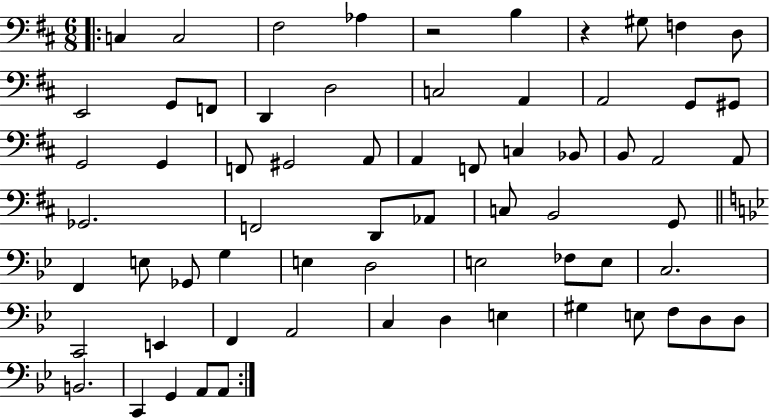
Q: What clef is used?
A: bass